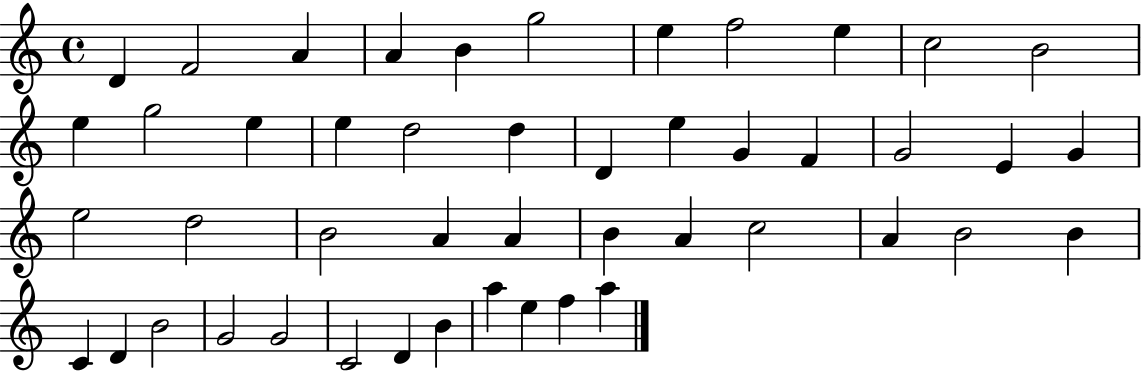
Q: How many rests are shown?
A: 0